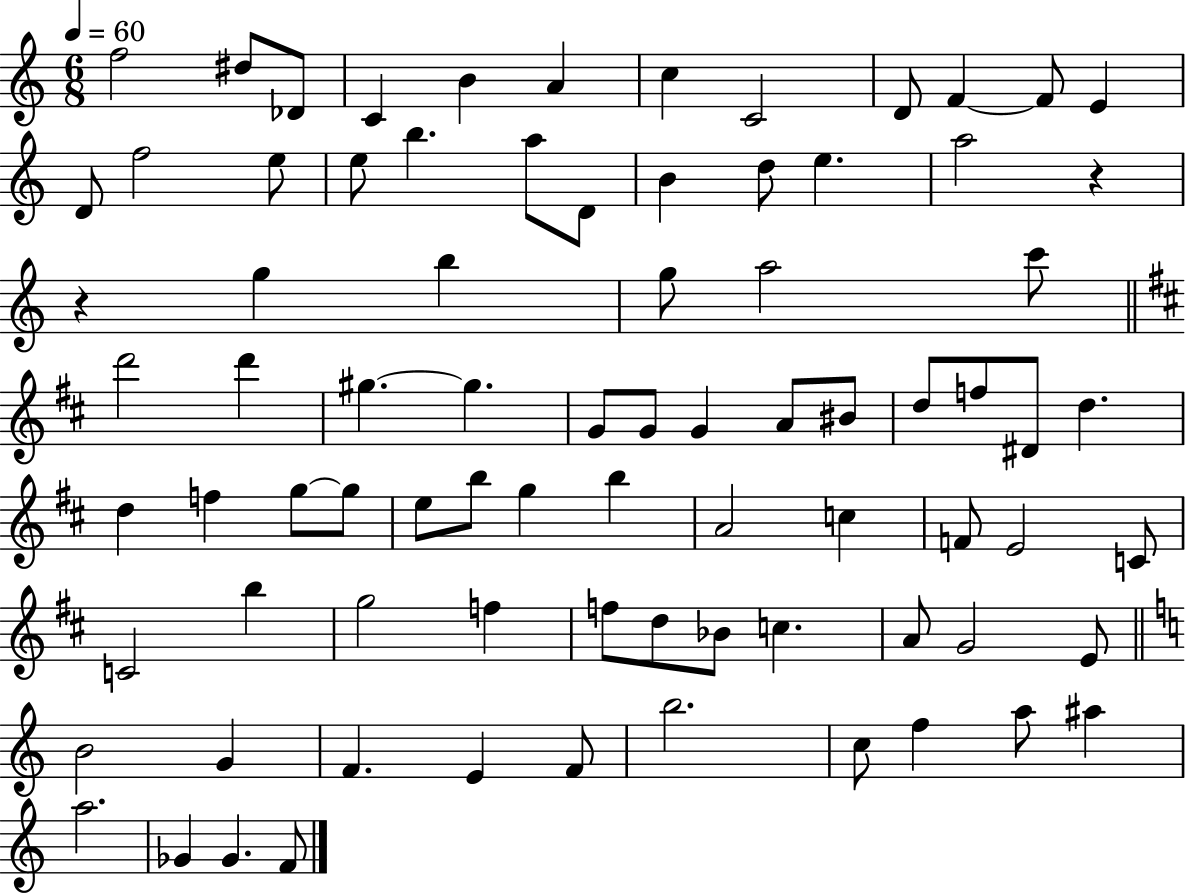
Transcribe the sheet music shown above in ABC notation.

X:1
T:
M:6/8
L:1/8
Q:1/4=60
K:C
f4 ^d _D | C2 B2 A2 | c2 C4 | D F2- F E2 |
D f4 e | e b3 a D | B2 d e3 | a4 z2 |
z2 g2 b2 | g a4 c' ||
K:D
d'4 d'2 | ^g3- ^g3 | G G G2 A ^B | d =f ^D =d3 |
d2 =f2 g- g | e b g2 b2 | A4 =c2 | =F E4 =C |
=C4 b2 | g4 =f2 | =f d _B =c3 | A G4 E ||
K:C
B4 G2 | F3 E2 F | b6 | c f2 a ^a2 |
a6 | _G2 _G3 F |]